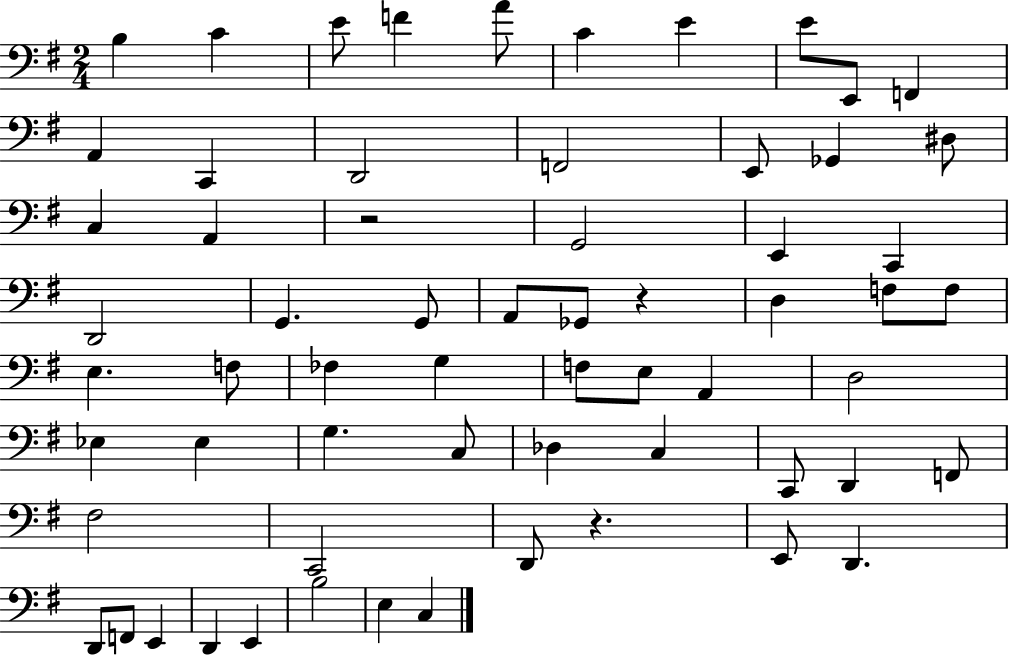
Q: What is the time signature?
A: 2/4